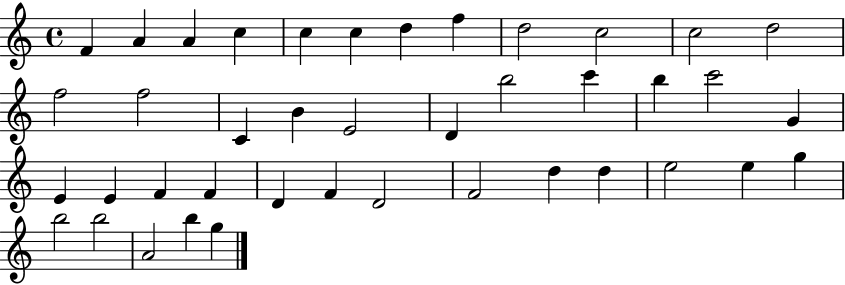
F4/q A4/q A4/q C5/q C5/q C5/q D5/q F5/q D5/h C5/h C5/h D5/h F5/h F5/h C4/q B4/q E4/h D4/q B5/h C6/q B5/q C6/h G4/q E4/q E4/q F4/q F4/q D4/q F4/q D4/h F4/h D5/q D5/q E5/h E5/q G5/q B5/h B5/h A4/h B5/q G5/q